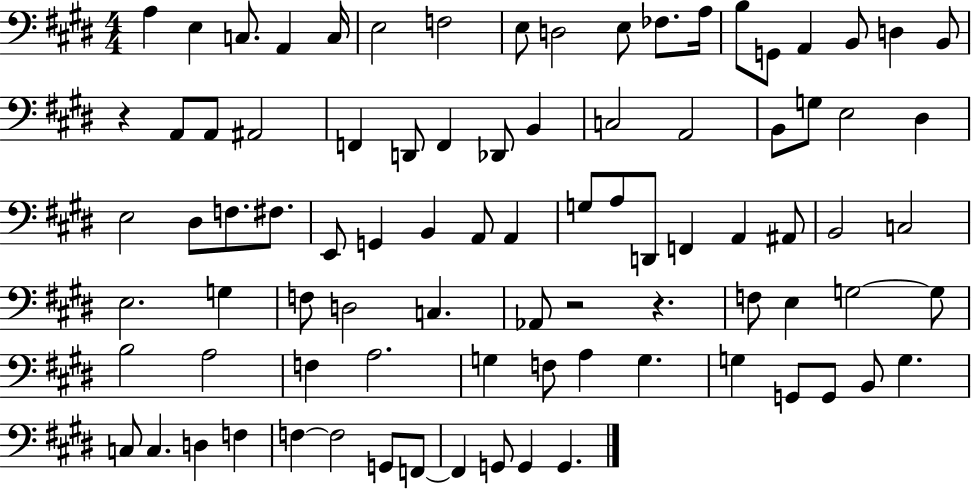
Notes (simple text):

A3/q E3/q C3/e. A2/q C3/s E3/h F3/h E3/e D3/h E3/e Fb3/e. A3/s B3/e G2/e A2/q B2/e D3/q B2/e R/q A2/e A2/e A#2/h F2/q D2/e F2/q Db2/e B2/q C3/h A2/h B2/e G3/e E3/h D#3/q E3/h D#3/e F3/e. F#3/e. E2/e G2/q B2/q A2/e A2/q G3/e A3/e D2/e F2/q A2/q A#2/e B2/h C3/h E3/h. G3/q F3/e D3/h C3/q. Ab2/e R/h R/q. F3/e E3/q G3/h G3/e B3/h A3/h F3/q A3/h. G3/q F3/e A3/q G3/q. G3/q G2/e G2/e B2/e G3/q. C3/e C3/q. D3/q F3/q F3/q F3/h G2/e F2/e F2/q G2/e G2/q G2/q.